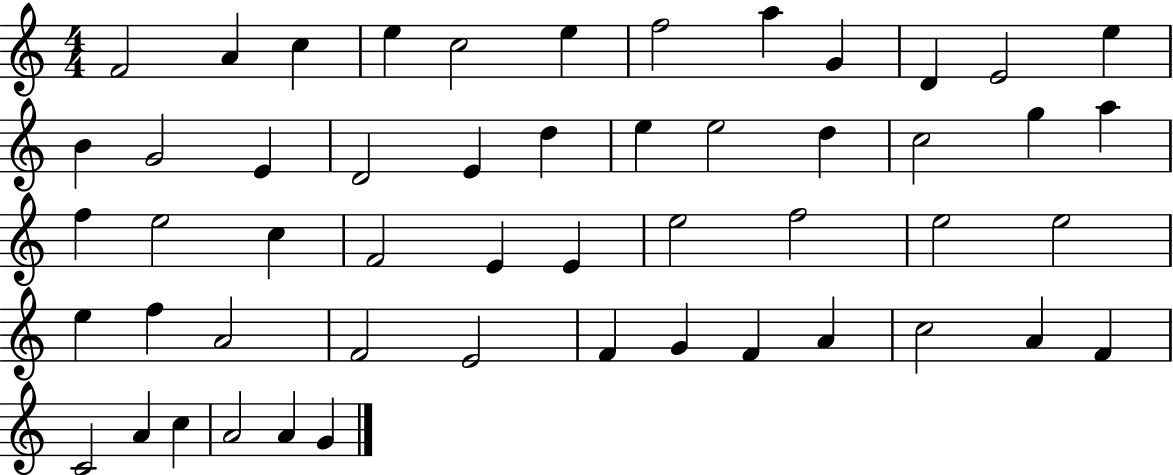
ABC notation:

X:1
T:
M:4/4
L:1/8
K:C
F4 A2 c2 | e2 c4 e2 | f4 a2 G2 | D2 E4 e2 |
B2 G4 E2 | D4 E2 d2 | e2 e4 d2 | c4 g2 a2 |
f2 e4 c2 | F4 E2 E2 | e4 f4 | e4 e4 |
e2 f2 A4 | F4 E4 | F2 G2 F2 A2 | c4 A2 F2 |
C4 A2 c2 | A4 A2 G2 |]